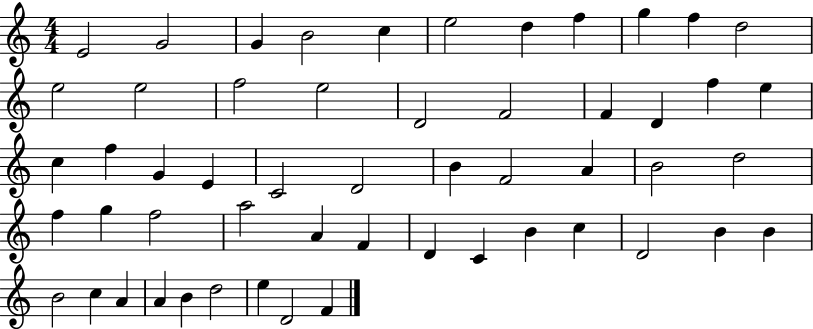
E4/h G4/h G4/q B4/h C5/q E5/h D5/q F5/q G5/q F5/q D5/h E5/h E5/h F5/h E5/h D4/h F4/h F4/q D4/q F5/q E5/q C5/q F5/q G4/q E4/q C4/h D4/h B4/q F4/h A4/q B4/h D5/h F5/q G5/q F5/h A5/h A4/q F4/q D4/q C4/q B4/q C5/q D4/h B4/q B4/q B4/h C5/q A4/q A4/q B4/q D5/h E5/q D4/h F4/q